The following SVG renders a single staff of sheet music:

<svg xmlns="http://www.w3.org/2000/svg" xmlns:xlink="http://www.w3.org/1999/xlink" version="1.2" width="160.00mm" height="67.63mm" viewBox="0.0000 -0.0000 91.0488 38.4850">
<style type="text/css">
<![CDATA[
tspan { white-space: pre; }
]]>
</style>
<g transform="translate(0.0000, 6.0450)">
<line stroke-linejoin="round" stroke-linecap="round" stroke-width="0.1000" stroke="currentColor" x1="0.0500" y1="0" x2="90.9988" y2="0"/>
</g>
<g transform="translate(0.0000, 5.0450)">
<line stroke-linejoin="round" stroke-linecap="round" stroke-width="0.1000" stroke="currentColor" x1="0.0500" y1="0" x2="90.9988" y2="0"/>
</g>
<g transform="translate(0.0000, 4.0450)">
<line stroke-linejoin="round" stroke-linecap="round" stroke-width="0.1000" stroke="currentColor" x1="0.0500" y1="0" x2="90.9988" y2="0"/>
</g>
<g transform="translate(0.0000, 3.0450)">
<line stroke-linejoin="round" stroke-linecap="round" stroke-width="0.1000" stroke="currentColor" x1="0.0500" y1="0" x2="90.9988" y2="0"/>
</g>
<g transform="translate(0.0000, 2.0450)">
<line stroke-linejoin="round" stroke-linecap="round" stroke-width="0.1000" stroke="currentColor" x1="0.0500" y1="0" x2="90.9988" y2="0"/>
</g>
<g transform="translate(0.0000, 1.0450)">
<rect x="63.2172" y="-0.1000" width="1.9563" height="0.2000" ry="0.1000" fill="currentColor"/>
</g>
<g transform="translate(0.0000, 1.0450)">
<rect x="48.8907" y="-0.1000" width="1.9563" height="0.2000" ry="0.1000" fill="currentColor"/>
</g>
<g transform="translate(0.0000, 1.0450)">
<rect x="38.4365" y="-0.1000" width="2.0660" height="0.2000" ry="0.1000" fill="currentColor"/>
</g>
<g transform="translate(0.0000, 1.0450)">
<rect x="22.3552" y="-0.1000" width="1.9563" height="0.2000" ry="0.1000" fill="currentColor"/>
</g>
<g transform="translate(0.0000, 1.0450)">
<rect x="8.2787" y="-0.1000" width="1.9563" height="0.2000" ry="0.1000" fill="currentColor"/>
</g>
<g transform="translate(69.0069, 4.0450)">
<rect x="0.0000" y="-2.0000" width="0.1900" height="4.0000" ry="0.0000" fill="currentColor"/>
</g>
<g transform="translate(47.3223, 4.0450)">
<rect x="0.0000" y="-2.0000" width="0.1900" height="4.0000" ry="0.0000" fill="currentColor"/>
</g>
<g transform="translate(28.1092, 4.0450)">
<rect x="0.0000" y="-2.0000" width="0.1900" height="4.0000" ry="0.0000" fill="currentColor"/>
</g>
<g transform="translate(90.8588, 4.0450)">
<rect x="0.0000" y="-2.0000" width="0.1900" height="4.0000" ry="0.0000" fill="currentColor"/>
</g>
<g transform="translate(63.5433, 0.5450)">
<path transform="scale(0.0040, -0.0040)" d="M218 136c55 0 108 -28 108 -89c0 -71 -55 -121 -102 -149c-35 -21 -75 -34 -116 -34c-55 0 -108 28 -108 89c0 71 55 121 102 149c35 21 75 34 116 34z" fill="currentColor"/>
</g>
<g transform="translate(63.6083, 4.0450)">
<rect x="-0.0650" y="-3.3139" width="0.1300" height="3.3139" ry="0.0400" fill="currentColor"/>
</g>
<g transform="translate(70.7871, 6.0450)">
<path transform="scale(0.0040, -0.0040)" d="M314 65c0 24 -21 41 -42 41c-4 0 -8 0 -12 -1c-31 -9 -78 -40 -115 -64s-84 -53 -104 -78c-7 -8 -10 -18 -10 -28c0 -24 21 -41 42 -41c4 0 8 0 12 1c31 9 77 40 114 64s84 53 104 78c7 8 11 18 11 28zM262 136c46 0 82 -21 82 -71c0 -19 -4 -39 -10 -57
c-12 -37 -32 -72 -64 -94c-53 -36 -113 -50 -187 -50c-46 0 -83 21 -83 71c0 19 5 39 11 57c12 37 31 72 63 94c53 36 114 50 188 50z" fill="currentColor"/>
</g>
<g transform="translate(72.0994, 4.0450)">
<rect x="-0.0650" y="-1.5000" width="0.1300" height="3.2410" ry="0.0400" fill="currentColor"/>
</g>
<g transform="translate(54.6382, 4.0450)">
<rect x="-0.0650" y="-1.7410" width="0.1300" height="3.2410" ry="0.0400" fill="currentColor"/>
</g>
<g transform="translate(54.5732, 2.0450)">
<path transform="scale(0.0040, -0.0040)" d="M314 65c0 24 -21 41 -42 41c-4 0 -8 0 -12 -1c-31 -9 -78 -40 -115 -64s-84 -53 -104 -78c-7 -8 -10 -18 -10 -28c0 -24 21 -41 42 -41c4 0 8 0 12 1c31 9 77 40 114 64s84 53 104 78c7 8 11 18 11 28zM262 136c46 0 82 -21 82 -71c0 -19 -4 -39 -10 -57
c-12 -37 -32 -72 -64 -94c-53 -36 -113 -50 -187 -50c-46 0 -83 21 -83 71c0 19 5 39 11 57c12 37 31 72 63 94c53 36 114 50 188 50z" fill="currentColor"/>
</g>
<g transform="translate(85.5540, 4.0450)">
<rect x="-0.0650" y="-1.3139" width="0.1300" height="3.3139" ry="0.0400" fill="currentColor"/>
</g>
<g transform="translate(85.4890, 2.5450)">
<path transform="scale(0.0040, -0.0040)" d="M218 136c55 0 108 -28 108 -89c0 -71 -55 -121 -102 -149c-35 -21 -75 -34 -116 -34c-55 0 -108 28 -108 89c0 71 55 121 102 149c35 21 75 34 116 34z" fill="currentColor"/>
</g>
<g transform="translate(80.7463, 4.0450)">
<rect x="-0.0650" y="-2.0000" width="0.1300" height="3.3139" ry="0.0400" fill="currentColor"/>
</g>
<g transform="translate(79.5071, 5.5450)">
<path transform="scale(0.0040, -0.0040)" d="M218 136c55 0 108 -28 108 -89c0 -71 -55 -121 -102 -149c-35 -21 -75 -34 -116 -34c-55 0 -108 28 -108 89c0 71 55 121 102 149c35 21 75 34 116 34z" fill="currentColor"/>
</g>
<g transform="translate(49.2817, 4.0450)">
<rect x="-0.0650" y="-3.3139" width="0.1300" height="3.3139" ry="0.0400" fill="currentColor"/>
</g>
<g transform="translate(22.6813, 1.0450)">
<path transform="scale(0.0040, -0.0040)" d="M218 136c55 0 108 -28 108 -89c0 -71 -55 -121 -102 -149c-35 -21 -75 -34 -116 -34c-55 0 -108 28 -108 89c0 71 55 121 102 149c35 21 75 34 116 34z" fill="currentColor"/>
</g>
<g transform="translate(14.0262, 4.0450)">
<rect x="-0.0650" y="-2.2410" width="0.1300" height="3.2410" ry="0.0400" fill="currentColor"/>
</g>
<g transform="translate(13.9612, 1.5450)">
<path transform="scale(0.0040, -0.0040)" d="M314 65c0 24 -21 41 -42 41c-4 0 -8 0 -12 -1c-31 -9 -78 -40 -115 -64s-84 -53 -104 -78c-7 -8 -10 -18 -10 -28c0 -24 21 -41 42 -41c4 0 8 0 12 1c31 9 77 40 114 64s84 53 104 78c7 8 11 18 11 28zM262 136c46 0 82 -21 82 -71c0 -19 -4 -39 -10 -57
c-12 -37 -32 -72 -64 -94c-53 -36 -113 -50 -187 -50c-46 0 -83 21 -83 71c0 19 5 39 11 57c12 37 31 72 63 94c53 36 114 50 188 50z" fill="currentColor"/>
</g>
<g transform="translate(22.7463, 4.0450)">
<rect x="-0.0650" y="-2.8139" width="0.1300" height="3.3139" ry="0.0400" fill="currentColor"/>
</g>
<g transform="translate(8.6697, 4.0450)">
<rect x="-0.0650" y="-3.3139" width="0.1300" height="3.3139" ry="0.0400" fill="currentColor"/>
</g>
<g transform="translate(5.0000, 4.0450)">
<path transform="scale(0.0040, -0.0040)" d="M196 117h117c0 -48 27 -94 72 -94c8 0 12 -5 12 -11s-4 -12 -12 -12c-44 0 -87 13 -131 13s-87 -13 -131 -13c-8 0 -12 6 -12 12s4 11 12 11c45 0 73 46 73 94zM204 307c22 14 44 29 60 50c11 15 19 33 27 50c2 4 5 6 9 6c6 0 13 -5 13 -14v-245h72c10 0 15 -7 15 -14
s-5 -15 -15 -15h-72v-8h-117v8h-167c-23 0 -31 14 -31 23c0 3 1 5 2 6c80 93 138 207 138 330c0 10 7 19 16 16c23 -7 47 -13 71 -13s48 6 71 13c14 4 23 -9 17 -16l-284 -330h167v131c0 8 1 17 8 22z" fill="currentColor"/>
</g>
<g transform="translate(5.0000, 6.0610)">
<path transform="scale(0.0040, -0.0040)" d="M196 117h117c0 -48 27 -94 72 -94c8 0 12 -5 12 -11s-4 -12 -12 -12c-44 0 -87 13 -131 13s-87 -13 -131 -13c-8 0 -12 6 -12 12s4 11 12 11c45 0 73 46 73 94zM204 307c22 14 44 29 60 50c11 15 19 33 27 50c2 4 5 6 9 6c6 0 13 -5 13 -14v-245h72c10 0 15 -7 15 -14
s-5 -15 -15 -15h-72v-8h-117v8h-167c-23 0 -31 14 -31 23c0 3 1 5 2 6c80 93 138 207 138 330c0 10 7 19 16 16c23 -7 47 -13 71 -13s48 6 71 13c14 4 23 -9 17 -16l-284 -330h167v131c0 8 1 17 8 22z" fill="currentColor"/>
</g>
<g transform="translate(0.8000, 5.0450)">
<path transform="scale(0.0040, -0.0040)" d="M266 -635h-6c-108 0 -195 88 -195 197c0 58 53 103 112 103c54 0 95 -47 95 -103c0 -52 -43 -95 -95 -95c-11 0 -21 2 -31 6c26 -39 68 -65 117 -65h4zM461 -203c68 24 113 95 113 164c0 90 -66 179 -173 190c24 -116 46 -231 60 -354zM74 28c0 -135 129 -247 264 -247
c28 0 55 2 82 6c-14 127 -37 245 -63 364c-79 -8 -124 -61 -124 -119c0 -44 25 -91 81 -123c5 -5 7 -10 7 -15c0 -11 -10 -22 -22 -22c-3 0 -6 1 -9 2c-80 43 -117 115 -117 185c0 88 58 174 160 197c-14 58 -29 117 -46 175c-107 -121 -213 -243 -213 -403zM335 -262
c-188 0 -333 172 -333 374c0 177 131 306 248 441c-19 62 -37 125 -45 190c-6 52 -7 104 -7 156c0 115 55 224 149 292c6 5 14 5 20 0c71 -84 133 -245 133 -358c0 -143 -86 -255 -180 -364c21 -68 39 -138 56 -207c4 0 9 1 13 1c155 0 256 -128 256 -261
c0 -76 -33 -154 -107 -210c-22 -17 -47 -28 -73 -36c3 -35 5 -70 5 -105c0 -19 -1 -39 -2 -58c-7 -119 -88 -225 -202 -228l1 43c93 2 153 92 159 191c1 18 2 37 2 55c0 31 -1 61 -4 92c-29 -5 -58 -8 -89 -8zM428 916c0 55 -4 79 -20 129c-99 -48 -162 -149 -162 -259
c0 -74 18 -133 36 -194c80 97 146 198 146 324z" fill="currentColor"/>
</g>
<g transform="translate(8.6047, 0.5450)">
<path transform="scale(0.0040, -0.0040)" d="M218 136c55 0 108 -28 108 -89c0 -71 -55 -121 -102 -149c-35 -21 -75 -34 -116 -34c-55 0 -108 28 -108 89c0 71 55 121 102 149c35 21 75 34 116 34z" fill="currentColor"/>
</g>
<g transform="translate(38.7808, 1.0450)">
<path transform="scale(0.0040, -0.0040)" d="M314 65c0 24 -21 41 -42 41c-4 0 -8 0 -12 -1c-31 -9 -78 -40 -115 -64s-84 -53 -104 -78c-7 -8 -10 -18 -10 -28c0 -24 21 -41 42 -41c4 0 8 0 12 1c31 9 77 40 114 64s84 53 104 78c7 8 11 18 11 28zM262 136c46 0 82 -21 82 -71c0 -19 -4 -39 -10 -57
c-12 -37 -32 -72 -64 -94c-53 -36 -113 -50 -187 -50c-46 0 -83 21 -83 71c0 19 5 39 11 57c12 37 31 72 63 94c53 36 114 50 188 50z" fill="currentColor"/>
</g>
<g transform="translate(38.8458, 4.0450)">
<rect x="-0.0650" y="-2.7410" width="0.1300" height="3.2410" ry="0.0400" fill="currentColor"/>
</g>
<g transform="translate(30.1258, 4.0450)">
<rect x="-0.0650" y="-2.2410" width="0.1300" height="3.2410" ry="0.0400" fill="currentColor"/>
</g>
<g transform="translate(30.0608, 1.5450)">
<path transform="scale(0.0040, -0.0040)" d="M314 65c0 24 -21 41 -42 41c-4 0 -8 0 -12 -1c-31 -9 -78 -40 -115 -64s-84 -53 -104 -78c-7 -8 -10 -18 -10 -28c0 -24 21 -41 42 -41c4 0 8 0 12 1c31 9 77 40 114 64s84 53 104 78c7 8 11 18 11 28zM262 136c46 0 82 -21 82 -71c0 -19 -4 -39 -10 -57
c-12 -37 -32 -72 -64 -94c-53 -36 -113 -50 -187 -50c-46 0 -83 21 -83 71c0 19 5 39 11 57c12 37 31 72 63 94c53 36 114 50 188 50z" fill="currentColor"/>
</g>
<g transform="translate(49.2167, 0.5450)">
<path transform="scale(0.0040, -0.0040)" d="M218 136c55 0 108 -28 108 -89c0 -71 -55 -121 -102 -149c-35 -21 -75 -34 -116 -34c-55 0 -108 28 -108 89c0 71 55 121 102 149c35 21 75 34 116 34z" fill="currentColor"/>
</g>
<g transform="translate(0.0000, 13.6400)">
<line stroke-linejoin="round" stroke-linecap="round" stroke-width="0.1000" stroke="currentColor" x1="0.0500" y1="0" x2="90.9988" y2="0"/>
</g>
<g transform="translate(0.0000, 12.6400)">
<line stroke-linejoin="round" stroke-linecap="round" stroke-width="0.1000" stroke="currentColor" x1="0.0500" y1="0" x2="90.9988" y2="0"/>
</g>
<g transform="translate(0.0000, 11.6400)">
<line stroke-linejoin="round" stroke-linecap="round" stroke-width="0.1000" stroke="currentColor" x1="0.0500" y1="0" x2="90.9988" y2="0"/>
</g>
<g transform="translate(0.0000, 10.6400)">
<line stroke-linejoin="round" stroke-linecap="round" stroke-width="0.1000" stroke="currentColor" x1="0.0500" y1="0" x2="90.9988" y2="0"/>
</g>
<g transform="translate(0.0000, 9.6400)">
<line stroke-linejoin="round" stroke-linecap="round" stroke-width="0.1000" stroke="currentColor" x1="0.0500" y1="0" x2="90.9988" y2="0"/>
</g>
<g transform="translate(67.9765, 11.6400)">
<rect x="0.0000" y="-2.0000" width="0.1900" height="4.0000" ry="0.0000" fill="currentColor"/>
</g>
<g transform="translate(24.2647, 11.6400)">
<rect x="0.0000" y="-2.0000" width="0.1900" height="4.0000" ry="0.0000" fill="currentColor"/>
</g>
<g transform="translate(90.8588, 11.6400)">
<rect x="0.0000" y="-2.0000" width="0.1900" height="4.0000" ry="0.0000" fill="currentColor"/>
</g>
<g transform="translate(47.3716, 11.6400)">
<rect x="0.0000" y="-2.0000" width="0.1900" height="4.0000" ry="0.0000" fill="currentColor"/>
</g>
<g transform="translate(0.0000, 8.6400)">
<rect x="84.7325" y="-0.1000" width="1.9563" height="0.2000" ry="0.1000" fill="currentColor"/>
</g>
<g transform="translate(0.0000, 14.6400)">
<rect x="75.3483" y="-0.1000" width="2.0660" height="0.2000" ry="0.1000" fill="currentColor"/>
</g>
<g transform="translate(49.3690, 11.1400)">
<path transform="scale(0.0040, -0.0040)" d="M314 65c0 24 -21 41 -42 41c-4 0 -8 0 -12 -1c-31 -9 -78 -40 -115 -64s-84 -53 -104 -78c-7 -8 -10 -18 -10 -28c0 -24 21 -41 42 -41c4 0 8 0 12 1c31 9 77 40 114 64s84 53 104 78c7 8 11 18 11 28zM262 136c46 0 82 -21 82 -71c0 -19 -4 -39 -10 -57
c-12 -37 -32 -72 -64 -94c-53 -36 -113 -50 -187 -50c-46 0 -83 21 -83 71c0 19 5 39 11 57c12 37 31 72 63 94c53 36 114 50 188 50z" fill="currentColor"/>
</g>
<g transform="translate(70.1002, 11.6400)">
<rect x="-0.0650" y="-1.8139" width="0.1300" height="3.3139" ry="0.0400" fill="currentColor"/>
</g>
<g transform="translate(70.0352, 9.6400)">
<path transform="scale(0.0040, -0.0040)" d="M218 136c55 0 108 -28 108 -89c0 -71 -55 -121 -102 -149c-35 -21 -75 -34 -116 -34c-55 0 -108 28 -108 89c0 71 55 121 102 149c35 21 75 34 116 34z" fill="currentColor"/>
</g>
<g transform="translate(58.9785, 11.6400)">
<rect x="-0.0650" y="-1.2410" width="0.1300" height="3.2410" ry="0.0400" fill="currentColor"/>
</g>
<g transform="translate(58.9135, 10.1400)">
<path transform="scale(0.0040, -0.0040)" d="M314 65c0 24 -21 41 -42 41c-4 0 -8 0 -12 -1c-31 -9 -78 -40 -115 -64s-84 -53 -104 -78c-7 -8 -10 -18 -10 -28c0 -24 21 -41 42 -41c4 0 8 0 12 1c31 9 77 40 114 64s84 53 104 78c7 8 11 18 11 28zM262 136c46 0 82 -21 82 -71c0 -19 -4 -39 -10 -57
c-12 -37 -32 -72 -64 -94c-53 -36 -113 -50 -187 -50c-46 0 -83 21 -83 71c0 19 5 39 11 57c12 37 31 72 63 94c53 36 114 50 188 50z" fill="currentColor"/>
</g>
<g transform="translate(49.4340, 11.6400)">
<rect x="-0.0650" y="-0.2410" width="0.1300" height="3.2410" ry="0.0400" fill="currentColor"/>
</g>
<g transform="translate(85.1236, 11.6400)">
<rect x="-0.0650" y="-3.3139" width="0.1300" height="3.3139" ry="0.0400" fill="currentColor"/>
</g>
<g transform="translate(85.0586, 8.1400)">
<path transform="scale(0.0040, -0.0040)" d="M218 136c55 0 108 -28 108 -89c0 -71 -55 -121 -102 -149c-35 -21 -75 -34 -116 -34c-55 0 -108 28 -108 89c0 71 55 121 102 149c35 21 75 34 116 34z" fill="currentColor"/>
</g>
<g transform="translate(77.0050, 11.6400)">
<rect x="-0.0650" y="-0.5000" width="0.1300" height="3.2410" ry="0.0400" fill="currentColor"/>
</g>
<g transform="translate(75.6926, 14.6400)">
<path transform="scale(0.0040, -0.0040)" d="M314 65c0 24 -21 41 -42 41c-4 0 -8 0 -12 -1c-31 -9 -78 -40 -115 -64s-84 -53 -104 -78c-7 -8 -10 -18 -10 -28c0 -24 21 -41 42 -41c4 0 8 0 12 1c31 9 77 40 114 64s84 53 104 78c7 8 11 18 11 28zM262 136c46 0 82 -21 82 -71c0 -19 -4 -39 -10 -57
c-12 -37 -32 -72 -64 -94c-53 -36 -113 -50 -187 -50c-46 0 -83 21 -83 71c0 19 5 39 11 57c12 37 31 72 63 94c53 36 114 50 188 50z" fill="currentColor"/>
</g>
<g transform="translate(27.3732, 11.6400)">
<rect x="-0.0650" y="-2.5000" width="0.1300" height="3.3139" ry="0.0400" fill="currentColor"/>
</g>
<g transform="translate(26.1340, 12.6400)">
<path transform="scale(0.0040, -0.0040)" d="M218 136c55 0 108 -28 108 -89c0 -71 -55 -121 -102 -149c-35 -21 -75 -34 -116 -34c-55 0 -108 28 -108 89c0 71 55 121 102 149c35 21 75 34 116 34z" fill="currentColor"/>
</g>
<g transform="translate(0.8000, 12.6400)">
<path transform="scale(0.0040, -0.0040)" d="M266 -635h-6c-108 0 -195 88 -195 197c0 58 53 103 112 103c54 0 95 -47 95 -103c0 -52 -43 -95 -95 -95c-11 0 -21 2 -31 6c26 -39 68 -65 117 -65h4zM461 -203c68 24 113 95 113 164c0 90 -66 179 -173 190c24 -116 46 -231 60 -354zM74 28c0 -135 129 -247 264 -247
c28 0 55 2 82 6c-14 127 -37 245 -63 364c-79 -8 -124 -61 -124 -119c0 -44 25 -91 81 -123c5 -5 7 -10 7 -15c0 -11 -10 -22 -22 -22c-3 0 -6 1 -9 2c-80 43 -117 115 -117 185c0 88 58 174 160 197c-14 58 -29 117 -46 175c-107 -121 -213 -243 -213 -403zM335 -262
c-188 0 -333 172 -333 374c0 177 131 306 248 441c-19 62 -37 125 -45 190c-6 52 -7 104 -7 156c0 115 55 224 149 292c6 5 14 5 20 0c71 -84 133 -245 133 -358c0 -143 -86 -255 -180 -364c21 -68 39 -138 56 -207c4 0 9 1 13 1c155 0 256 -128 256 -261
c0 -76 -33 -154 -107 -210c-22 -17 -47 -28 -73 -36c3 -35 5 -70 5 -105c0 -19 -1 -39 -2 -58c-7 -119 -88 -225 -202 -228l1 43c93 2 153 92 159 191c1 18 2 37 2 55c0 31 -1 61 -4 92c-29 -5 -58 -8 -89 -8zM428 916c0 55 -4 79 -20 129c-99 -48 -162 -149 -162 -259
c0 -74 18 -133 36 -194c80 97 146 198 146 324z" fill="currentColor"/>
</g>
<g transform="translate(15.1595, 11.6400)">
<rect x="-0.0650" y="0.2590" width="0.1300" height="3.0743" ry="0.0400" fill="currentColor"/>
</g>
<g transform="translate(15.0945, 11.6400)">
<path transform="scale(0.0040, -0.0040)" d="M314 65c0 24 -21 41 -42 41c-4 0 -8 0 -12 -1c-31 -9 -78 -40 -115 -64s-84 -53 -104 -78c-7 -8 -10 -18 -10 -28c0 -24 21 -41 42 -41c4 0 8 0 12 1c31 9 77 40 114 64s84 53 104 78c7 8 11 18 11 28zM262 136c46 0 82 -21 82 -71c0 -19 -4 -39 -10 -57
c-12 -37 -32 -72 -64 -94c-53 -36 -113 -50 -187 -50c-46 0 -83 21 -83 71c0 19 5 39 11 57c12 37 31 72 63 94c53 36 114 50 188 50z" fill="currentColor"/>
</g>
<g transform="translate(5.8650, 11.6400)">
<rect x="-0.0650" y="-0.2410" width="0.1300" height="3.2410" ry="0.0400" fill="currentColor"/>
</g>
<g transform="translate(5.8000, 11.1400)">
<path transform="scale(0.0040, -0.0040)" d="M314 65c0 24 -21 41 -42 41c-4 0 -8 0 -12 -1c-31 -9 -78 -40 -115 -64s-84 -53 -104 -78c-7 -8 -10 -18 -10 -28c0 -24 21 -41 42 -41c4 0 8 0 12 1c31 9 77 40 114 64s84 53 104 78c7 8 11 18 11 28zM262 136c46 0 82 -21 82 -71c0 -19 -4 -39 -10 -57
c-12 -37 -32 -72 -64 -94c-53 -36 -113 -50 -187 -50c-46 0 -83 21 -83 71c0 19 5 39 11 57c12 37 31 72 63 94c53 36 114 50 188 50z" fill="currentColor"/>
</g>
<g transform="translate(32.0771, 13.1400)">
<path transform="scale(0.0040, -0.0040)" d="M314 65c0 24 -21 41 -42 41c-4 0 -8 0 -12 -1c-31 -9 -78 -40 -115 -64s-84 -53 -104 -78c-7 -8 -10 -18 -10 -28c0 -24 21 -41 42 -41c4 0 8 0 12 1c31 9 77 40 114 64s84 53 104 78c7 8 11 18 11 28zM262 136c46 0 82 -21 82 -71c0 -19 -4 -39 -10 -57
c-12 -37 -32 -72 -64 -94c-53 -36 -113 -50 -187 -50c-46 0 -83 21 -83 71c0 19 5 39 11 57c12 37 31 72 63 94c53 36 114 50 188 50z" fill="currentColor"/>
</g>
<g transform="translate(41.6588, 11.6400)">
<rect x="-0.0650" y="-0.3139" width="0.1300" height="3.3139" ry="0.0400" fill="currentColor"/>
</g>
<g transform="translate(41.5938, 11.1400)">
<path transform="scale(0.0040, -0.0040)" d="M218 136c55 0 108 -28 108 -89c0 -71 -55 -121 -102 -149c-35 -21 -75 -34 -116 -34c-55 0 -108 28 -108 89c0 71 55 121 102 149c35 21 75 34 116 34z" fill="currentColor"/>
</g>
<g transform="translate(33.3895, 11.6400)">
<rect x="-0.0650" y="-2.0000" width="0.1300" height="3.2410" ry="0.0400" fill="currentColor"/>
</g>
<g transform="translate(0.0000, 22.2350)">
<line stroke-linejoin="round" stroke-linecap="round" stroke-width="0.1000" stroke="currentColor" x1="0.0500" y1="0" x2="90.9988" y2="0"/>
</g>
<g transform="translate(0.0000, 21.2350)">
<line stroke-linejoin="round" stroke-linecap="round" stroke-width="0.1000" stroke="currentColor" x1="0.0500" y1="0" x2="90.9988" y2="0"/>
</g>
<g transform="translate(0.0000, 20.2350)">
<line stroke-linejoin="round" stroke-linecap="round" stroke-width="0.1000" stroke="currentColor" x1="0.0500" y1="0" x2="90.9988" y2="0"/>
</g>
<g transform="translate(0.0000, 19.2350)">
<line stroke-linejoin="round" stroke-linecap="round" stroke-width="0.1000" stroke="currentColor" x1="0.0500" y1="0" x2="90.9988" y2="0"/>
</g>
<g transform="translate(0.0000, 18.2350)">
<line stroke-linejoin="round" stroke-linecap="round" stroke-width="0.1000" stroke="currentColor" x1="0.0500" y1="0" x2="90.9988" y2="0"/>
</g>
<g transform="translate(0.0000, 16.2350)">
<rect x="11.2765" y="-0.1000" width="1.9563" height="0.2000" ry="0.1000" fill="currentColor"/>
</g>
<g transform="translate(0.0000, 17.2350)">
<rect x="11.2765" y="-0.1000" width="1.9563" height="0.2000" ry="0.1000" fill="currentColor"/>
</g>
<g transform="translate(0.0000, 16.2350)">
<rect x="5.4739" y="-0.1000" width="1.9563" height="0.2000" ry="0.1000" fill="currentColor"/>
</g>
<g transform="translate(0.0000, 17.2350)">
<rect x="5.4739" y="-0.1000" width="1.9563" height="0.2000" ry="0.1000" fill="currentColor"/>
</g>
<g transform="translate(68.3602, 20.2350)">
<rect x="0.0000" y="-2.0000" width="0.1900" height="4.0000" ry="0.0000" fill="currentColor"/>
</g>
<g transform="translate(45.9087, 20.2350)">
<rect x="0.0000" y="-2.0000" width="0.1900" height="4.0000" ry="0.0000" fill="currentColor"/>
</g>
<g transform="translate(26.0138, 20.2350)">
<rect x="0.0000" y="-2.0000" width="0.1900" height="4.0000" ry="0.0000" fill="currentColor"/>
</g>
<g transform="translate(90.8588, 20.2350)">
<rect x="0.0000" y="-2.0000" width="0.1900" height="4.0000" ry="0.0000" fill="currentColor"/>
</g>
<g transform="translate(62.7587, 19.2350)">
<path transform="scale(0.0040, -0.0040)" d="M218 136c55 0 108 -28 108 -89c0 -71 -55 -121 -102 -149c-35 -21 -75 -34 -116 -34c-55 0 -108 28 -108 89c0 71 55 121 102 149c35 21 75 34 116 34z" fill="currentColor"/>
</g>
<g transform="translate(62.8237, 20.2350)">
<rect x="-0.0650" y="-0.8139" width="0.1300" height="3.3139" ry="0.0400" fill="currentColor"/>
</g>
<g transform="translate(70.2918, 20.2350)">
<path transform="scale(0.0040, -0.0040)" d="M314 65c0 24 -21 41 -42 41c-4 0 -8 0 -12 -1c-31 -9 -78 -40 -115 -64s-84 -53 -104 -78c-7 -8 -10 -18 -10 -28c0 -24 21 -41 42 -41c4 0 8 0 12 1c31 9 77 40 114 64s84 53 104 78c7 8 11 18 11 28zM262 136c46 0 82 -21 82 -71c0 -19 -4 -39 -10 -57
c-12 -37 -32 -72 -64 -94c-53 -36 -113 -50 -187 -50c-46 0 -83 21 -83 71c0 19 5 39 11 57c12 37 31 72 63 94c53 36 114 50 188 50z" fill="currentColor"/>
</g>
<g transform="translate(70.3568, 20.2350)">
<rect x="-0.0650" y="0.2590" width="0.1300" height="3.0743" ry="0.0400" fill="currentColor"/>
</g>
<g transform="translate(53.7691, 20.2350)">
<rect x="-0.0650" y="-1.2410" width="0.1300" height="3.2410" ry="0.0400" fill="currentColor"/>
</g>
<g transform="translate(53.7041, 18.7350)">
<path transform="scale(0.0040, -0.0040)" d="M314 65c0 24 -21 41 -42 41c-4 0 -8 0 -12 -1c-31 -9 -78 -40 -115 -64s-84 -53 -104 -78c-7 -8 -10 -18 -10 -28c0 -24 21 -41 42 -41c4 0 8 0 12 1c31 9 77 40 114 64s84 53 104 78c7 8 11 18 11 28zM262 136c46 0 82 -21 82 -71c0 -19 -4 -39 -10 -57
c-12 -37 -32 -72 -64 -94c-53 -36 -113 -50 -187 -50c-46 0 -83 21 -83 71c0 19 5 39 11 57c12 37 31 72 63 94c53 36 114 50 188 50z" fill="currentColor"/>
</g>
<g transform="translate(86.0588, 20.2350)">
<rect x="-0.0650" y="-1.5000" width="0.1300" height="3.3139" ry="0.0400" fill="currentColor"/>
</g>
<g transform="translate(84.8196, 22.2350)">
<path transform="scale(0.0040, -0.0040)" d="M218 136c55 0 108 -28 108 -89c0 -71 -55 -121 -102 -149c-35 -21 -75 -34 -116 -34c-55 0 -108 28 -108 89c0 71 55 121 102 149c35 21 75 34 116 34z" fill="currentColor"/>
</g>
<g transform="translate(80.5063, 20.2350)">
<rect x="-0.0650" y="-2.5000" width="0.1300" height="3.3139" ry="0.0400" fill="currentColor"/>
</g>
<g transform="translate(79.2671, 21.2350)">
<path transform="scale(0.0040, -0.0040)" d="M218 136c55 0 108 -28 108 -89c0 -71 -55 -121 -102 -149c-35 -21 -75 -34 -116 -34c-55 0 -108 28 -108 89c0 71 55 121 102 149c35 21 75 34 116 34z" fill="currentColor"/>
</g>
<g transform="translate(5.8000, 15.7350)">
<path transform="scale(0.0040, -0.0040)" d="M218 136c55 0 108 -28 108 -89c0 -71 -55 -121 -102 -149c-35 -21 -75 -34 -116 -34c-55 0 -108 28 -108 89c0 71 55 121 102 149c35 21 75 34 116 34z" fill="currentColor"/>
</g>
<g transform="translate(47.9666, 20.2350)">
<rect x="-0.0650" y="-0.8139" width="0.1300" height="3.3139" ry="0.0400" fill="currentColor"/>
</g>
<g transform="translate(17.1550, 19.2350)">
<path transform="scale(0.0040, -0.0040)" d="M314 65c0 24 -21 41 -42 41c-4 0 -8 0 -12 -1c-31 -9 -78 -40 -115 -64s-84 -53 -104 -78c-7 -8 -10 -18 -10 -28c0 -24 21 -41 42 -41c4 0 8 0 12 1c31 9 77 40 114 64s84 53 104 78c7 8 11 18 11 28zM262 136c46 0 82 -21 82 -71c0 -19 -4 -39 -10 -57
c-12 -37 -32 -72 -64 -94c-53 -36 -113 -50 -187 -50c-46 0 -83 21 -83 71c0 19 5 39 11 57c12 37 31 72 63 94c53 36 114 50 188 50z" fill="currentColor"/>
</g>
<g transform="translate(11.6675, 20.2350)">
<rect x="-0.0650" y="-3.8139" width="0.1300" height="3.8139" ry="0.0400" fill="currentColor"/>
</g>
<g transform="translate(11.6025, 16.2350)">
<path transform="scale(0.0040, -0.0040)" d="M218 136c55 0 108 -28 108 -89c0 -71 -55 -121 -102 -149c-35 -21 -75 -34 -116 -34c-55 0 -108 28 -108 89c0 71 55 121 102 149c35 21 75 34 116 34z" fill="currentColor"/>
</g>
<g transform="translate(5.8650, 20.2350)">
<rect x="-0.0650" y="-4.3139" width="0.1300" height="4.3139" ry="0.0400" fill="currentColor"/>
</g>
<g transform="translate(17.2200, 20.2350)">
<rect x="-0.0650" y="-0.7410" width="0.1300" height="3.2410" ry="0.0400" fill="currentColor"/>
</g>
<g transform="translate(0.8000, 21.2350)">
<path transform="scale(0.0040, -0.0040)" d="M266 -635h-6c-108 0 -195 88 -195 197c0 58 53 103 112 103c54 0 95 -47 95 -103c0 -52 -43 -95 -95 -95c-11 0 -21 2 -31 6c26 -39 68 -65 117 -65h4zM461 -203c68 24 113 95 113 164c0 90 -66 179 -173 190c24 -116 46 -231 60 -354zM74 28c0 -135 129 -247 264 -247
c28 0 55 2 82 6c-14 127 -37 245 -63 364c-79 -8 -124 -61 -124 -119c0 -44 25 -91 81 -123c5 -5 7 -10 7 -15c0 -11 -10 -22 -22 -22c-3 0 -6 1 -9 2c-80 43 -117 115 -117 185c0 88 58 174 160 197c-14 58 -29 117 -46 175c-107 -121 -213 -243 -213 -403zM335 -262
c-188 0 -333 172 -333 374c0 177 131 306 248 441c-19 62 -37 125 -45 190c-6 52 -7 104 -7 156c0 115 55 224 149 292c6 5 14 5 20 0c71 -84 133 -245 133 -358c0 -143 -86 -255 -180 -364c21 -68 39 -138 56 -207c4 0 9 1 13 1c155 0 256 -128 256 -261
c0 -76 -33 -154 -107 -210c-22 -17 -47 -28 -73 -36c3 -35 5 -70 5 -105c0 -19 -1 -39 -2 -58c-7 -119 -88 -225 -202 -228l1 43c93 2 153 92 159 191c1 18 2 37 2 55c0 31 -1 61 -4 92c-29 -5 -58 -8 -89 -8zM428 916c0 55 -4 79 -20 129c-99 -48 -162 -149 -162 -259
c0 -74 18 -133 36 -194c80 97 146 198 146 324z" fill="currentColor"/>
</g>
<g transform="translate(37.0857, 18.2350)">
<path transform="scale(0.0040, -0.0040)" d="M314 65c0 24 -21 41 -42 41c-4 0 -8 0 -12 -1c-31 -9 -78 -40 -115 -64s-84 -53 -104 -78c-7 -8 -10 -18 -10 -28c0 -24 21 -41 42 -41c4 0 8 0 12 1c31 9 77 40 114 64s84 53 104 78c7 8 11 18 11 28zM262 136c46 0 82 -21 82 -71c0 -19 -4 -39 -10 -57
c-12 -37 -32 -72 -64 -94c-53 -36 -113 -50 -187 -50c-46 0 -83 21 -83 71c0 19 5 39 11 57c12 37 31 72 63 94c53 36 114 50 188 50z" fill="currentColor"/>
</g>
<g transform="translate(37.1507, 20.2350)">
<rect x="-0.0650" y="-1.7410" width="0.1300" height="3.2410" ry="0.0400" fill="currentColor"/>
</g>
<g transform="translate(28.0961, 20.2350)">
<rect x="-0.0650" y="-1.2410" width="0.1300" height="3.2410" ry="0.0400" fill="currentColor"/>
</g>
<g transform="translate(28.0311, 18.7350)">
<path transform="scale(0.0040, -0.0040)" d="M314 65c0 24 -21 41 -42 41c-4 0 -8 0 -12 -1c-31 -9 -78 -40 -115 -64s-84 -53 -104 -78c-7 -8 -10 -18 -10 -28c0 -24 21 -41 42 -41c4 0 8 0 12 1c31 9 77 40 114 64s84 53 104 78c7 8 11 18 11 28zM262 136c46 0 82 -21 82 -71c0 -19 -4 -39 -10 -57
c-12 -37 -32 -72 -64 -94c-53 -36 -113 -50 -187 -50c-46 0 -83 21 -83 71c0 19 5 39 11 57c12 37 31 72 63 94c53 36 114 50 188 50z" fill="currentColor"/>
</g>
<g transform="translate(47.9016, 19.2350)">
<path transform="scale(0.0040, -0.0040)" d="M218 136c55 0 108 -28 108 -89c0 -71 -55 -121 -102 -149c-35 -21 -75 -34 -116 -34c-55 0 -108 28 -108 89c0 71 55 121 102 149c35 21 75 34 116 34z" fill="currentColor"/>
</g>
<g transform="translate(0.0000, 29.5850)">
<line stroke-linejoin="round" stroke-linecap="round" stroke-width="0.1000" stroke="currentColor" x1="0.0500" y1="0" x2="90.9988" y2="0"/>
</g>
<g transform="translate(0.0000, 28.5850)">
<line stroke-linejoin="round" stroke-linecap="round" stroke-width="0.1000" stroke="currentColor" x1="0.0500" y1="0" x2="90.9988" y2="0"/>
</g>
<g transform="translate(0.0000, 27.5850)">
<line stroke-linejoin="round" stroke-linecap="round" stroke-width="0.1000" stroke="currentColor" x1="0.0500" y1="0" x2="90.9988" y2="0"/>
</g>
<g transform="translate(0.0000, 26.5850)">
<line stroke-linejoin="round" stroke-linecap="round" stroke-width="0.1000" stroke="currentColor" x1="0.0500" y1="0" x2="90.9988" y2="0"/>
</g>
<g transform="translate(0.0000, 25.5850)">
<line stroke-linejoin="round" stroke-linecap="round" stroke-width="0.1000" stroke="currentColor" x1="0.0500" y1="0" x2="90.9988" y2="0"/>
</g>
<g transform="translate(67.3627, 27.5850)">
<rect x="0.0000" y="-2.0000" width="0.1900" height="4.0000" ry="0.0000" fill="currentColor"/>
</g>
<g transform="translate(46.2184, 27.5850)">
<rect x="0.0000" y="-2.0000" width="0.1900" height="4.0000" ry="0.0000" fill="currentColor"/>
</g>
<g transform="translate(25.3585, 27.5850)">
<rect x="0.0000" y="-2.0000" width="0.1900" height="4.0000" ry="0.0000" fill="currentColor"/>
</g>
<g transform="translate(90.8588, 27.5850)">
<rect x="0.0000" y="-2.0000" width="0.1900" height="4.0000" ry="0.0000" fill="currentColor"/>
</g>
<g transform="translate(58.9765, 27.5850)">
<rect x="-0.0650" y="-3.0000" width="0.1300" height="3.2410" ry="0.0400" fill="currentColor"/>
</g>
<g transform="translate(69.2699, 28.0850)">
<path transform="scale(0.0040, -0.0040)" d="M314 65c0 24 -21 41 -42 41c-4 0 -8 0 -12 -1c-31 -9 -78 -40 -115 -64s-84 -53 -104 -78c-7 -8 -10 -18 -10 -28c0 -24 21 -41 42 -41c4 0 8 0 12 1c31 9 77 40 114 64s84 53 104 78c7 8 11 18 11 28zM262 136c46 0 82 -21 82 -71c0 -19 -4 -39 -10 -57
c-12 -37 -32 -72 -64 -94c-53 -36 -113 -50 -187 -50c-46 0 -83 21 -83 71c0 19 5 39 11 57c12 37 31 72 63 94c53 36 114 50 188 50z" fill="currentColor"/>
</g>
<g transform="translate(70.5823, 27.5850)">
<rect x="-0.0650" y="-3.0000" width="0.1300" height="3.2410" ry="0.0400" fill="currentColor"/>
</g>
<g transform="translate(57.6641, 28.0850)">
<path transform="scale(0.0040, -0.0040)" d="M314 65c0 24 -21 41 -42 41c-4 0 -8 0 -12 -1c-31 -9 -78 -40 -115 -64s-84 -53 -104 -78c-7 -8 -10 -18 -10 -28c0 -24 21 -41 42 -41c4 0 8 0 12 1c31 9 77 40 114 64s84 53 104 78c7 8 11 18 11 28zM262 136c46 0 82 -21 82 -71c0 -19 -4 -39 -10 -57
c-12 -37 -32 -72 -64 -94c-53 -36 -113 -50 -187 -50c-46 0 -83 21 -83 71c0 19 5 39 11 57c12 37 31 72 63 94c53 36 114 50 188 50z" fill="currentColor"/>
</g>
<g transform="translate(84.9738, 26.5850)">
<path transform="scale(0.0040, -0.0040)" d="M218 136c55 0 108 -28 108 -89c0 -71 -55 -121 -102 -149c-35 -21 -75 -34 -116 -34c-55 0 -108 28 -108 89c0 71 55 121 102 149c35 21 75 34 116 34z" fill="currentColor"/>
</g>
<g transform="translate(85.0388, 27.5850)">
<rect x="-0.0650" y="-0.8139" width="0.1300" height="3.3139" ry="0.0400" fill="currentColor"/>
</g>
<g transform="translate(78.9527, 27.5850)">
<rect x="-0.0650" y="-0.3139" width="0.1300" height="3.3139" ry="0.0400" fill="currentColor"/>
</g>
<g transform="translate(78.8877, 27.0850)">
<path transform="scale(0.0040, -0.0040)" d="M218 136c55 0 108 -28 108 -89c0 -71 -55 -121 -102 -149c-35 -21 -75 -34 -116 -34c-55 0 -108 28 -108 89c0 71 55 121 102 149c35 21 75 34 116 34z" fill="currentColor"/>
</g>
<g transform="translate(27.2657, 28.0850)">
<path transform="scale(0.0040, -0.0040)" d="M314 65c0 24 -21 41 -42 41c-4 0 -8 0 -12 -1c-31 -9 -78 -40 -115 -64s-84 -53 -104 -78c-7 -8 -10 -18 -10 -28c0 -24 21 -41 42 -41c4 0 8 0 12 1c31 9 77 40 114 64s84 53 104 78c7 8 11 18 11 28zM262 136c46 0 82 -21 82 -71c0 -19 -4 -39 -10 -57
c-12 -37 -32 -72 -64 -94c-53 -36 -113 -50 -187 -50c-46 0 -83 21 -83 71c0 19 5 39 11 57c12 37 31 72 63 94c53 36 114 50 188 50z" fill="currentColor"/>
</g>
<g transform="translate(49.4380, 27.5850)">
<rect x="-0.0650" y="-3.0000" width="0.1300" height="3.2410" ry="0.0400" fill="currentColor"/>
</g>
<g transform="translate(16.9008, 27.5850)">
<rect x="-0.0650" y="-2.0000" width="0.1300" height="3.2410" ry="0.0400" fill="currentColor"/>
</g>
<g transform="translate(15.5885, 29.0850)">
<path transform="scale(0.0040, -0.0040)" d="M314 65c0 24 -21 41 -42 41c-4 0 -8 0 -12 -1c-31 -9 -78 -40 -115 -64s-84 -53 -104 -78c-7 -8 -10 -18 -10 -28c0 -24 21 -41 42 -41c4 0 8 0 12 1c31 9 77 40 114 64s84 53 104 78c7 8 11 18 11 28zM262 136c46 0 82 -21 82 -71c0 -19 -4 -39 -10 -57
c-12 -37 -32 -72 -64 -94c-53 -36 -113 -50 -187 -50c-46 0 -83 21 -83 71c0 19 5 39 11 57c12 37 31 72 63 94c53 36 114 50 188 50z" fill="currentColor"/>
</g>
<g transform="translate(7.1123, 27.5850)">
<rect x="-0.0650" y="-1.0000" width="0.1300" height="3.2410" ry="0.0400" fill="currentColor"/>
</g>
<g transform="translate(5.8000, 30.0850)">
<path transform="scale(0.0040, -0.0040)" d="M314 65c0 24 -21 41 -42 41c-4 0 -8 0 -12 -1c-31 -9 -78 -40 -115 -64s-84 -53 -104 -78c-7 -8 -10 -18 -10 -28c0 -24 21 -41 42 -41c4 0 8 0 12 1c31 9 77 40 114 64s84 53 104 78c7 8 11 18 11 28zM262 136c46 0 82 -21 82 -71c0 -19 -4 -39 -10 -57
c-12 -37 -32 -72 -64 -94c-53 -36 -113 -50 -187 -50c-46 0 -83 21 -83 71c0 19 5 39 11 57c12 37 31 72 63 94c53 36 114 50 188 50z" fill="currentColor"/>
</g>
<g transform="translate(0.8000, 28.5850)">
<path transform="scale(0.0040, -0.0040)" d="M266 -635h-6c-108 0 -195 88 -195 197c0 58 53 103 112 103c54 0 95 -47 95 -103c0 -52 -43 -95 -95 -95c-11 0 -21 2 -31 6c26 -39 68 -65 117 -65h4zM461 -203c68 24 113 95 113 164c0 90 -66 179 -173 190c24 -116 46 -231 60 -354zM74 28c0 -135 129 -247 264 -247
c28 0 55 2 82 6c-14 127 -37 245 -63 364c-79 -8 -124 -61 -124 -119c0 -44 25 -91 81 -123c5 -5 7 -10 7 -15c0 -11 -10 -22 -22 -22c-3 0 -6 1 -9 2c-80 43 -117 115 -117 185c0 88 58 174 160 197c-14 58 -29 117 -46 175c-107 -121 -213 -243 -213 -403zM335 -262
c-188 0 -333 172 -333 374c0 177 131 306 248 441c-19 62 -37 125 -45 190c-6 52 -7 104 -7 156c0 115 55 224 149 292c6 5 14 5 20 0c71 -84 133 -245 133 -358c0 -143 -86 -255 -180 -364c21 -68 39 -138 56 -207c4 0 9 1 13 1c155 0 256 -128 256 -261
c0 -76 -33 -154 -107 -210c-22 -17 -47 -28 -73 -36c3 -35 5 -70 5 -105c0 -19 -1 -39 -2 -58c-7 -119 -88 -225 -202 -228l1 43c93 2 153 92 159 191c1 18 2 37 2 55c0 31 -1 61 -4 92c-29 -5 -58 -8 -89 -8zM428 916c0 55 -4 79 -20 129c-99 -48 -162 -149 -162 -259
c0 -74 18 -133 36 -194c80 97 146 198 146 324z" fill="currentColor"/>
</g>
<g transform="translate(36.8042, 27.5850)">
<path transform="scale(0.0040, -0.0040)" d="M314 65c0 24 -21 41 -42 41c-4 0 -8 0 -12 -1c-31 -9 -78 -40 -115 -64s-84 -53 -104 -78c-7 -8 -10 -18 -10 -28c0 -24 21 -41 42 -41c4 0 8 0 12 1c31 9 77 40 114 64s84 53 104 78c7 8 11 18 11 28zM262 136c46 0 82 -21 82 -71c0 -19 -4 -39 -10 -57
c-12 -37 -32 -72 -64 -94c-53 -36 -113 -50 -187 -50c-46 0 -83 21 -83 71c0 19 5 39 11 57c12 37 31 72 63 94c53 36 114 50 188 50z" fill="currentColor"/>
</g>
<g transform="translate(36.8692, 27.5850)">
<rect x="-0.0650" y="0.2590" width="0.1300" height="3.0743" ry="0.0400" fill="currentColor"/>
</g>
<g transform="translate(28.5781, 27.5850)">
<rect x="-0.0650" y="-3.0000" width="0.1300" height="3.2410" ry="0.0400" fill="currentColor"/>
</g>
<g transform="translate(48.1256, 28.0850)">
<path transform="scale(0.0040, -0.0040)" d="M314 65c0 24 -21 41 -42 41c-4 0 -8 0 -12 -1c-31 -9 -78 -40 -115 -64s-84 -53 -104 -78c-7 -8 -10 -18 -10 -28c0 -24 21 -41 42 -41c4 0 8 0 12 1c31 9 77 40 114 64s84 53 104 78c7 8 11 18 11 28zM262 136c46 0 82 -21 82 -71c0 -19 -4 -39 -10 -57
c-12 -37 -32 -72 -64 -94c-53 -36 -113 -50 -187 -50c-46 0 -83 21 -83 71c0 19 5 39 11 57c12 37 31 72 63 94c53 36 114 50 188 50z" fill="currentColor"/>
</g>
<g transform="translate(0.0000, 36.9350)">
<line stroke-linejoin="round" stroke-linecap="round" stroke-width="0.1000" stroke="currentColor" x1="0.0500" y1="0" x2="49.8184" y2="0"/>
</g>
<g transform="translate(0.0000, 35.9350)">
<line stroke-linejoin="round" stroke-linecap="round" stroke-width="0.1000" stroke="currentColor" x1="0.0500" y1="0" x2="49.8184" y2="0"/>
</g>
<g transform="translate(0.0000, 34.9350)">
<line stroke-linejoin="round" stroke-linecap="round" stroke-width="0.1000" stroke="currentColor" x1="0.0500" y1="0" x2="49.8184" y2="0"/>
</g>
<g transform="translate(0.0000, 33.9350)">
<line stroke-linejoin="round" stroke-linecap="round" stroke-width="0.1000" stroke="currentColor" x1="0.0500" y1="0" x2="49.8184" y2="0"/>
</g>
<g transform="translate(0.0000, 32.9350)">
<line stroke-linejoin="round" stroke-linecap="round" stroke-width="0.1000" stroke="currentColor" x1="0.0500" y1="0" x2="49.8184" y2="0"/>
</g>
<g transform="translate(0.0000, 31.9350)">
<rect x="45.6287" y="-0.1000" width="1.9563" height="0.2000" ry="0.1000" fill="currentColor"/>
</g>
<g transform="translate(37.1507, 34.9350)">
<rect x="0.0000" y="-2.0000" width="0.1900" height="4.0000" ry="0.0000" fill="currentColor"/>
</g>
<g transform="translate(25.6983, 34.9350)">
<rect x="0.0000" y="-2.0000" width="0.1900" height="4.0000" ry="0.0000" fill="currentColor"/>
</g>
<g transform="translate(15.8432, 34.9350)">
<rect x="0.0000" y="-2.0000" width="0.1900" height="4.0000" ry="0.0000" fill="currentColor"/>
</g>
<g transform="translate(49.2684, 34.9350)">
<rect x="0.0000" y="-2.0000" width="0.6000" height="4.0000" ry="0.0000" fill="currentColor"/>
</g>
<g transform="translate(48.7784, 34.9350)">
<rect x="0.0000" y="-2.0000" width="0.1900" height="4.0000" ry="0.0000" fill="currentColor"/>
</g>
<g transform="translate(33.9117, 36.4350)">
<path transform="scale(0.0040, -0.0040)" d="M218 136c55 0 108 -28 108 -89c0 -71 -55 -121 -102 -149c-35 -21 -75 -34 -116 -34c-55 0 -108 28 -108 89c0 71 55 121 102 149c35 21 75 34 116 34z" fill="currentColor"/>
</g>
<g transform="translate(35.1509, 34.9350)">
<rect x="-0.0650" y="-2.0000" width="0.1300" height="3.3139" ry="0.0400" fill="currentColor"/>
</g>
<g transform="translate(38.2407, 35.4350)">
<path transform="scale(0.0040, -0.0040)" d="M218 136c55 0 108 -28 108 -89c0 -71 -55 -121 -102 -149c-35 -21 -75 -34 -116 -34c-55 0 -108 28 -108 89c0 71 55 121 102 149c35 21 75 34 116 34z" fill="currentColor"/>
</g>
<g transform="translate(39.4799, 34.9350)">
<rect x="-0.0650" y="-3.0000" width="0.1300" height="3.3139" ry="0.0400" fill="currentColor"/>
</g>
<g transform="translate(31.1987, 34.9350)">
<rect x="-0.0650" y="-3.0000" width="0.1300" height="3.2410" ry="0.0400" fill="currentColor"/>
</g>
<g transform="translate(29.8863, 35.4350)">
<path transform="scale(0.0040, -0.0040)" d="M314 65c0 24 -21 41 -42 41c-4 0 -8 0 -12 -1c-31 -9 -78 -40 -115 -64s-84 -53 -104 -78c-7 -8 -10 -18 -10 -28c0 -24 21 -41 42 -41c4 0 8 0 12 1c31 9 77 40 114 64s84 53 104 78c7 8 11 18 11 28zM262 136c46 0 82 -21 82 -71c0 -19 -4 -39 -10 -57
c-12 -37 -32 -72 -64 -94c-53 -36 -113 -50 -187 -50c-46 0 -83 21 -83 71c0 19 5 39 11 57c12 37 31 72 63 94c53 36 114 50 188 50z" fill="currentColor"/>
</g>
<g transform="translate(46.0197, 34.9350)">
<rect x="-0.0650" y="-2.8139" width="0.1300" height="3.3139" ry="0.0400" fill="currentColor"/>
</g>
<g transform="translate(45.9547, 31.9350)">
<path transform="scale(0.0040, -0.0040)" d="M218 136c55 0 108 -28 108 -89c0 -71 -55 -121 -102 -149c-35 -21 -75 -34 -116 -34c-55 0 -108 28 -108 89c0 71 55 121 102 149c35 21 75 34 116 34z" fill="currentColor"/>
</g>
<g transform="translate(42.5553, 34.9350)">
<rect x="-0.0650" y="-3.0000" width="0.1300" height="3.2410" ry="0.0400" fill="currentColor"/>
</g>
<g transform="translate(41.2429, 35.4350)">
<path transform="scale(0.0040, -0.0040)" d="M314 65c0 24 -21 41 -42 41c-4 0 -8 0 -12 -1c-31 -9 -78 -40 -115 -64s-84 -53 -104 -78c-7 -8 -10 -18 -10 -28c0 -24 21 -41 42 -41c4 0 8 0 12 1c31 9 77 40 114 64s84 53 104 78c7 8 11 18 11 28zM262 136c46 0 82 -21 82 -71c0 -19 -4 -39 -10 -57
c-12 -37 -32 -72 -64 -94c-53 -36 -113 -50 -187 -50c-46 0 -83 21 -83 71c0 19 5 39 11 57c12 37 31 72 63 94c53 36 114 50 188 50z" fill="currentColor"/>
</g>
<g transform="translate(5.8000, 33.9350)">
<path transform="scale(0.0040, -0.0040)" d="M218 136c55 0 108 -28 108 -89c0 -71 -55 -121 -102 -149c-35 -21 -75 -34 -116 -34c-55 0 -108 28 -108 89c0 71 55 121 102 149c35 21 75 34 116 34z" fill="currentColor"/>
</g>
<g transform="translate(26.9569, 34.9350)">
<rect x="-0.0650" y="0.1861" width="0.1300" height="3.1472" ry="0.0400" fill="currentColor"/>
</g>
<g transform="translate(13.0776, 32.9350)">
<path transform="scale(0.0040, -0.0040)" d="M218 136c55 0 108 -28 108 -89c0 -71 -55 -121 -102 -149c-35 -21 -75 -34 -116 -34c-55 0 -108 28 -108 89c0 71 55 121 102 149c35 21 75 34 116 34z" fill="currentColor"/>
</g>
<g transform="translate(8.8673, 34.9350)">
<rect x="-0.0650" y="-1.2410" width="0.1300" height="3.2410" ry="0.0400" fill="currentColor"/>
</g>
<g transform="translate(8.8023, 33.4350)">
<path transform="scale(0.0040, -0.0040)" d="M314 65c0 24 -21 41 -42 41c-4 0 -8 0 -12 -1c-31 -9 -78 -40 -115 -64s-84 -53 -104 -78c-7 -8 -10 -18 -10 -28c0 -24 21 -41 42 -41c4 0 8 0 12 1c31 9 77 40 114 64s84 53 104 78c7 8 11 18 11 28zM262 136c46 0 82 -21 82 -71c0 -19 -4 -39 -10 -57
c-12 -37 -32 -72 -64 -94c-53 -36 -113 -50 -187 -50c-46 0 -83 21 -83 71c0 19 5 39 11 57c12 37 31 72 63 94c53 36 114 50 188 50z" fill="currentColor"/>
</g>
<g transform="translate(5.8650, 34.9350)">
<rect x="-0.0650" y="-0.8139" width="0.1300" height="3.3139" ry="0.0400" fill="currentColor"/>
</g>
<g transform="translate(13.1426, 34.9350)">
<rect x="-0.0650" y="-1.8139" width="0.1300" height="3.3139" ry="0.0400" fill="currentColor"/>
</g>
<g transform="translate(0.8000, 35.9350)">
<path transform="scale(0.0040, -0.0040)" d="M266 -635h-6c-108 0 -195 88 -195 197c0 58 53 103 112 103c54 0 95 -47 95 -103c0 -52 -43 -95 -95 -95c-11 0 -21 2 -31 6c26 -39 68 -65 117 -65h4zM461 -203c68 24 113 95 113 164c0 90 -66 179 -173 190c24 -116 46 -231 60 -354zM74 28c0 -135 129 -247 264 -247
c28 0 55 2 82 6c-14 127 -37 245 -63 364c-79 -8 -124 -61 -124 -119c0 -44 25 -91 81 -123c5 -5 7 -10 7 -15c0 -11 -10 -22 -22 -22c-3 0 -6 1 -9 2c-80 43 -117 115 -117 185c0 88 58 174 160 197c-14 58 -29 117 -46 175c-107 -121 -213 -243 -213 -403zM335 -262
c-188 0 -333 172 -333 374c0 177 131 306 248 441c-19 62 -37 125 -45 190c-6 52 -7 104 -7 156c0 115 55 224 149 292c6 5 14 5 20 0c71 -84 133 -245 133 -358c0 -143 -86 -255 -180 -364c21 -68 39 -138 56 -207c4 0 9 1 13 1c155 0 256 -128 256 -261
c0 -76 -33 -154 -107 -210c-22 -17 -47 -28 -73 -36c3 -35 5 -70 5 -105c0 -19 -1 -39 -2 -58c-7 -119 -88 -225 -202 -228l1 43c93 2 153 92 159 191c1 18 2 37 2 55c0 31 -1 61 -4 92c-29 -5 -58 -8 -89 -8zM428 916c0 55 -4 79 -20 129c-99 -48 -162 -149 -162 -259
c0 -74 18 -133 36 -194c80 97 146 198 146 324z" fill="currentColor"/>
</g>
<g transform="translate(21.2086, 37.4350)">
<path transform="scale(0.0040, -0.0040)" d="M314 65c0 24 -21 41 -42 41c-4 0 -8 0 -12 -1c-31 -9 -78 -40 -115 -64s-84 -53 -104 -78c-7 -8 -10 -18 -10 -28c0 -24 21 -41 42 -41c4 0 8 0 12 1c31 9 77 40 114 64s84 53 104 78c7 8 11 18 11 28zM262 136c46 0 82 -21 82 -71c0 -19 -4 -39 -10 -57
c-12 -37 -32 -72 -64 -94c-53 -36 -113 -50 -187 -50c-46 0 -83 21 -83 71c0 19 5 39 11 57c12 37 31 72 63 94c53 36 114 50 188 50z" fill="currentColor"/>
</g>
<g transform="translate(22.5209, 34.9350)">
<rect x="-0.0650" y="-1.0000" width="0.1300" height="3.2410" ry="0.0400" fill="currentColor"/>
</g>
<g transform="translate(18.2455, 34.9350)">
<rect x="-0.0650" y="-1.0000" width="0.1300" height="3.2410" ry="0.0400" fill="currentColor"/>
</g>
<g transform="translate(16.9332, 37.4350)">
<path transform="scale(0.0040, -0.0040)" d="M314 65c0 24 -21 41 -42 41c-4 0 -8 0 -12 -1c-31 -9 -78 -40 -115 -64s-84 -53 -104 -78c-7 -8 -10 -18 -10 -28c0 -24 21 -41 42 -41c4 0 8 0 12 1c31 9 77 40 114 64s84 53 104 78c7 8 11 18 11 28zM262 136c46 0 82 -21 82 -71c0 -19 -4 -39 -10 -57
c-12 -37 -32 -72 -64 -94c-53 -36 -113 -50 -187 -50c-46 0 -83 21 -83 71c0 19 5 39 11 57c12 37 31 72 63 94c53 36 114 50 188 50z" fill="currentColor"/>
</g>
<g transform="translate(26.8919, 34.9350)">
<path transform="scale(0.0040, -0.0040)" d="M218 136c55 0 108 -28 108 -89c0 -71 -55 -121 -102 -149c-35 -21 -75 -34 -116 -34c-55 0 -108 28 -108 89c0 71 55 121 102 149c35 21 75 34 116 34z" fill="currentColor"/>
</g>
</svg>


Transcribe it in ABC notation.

X:1
T:
M:4/4
L:1/8
K:C
b2 g4 a2 | g4 a4 | b2 f4 b2 | E4 F2 e2 |
c4 B4 | G2 F4 c2 | c4 e4 | f2 C4 b2 |
d'2 c'2 d4 | e4 f4 | d2 e4 d2 | B4 G2 E2 |
D4 F4 | A4 B4 | A4 A4 | A4 c2 d2 |
d2 e4 f2 | D4 D4 | B2 A4 F2 | A2 A4 a2 |]